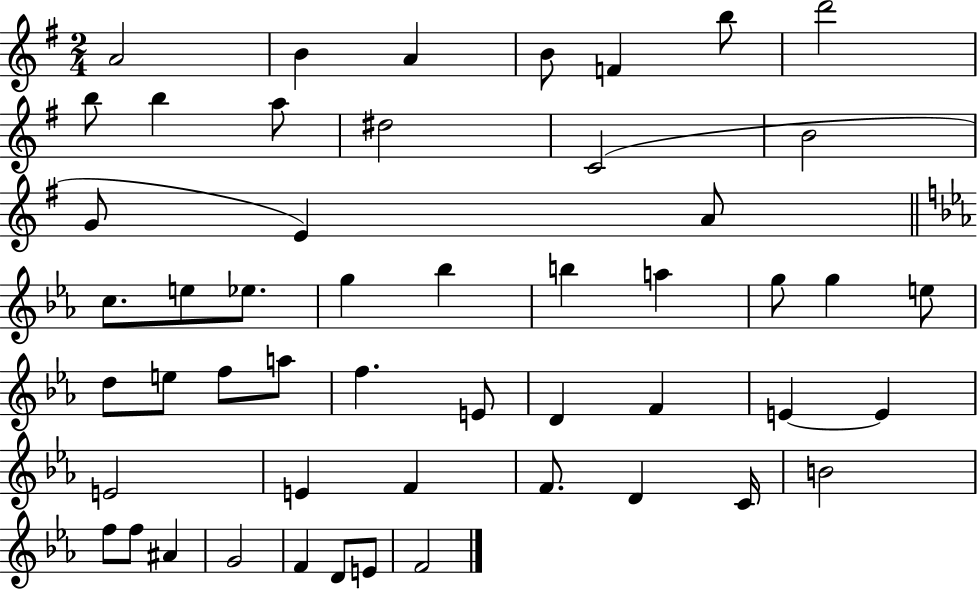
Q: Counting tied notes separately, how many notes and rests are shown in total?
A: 51